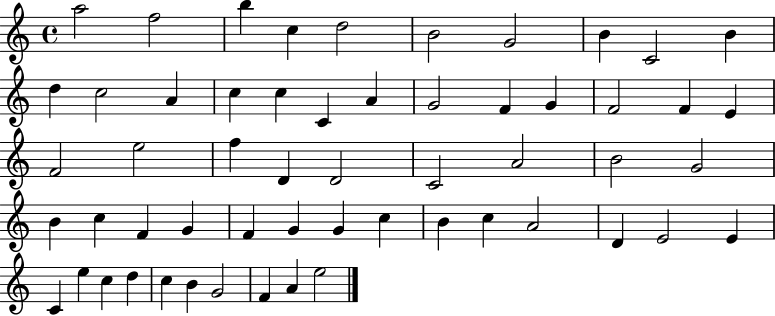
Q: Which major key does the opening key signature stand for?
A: C major